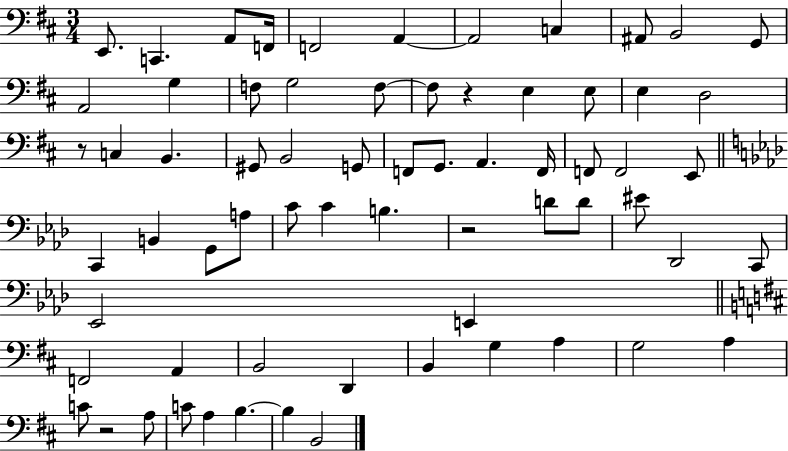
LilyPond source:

{
  \clef bass
  \numericTimeSignature
  \time 3/4
  \key d \major
  e,8. c,4. a,8 f,16 | f,2 a,4~ | a,2 c4 | ais,8 b,2 g,8 | \break a,2 g4 | f8 g2 f8~ | f8 r4 e4 e8 | e4 d2 | \break r8 c4 b,4. | gis,8 b,2 g,8 | f,8 g,8. a,4. f,16 | f,8 f,2 e,8 | \break \bar "||" \break \key aes \major c,4 b,4 g,8 a8 | c'8 c'4 b4. | r2 d'8 d'8 | eis'8 des,2 c,8 | \break ees,2 e,4 | \bar "||" \break \key b \minor f,2 a,4 | b,2 d,4 | b,4 g4 a4 | g2 a4 | \break c'8 r2 a8 | c'8 a4 b4.~ | b4 b,2 | \bar "|."
}